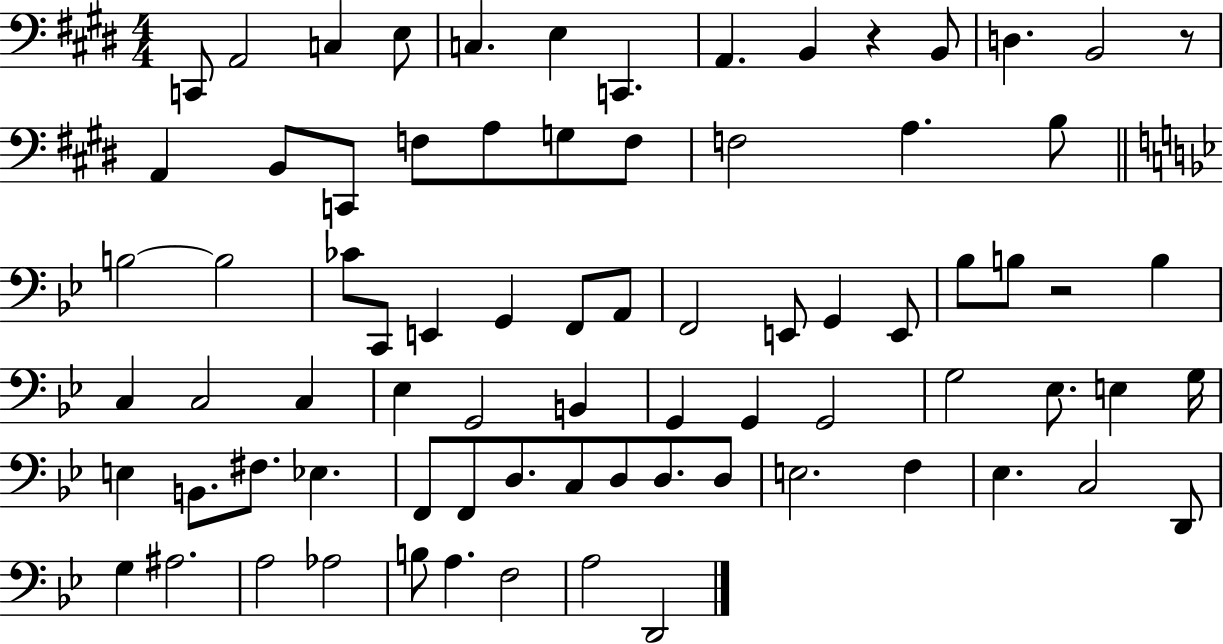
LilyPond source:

{
  \clef bass
  \numericTimeSignature
  \time 4/4
  \key e \major
  c,8 a,2 c4 e8 | c4. e4 c,4. | a,4. b,4 r4 b,8 | d4. b,2 r8 | \break a,4 b,8 c,8 f8 a8 g8 f8 | f2 a4. b8 | \bar "||" \break \key bes \major b2~ b2 | ces'8 c,8 e,4 g,4 f,8 a,8 | f,2 e,8 g,4 e,8 | bes8 b8 r2 b4 | \break c4 c2 c4 | ees4 g,2 b,4 | g,4 g,4 g,2 | g2 ees8. e4 g16 | \break e4 b,8. fis8. ees4. | f,8 f,8 d8. c8 d8 d8. d8 | e2. f4 | ees4. c2 d,8 | \break g4 ais2. | a2 aes2 | b8 a4. f2 | a2 d,2 | \break \bar "|."
}